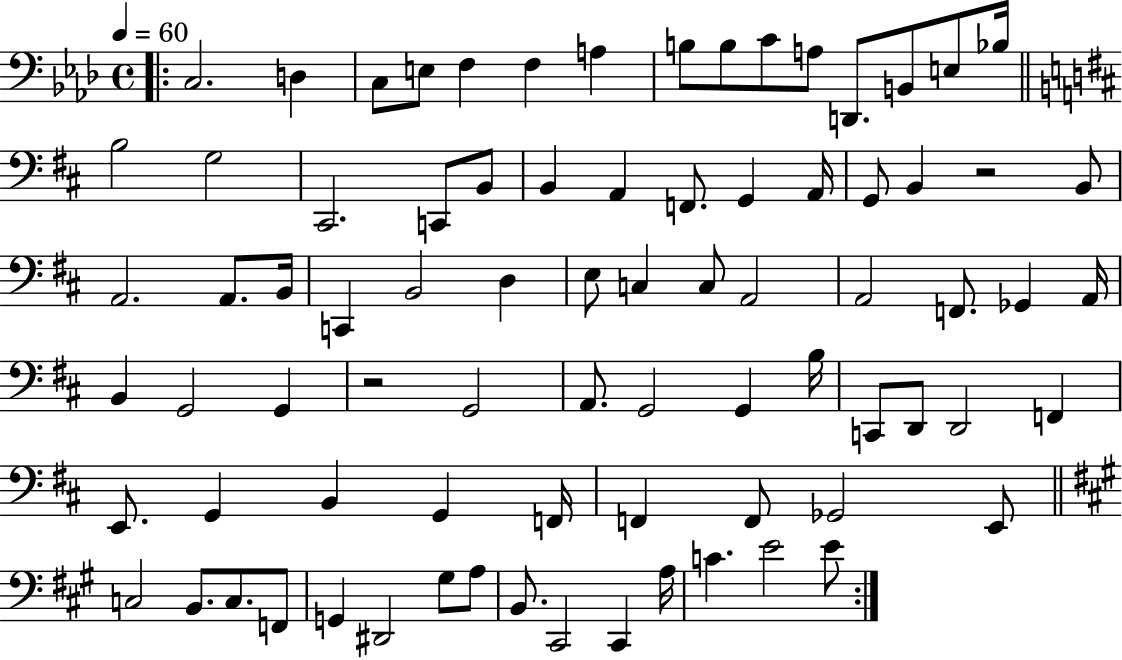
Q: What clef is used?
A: bass